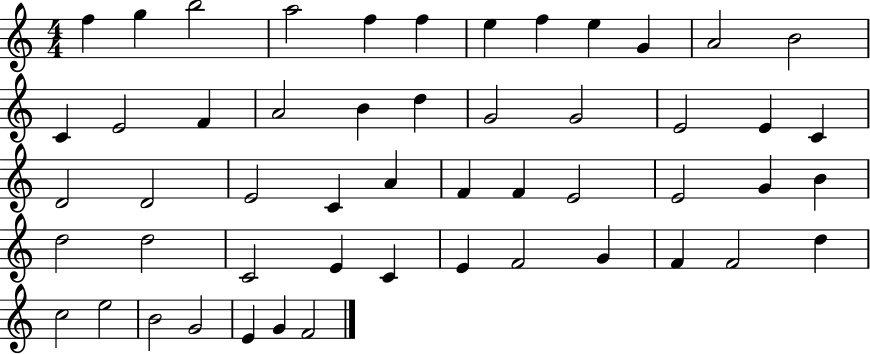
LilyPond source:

{
  \clef treble
  \numericTimeSignature
  \time 4/4
  \key c \major
  f''4 g''4 b''2 | a''2 f''4 f''4 | e''4 f''4 e''4 g'4 | a'2 b'2 | \break c'4 e'2 f'4 | a'2 b'4 d''4 | g'2 g'2 | e'2 e'4 c'4 | \break d'2 d'2 | e'2 c'4 a'4 | f'4 f'4 e'2 | e'2 g'4 b'4 | \break d''2 d''2 | c'2 e'4 c'4 | e'4 f'2 g'4 | f'4 f'2 d''4 | \break c''2 e''2 | b'2 g'2 | e'4 g'4 f'2 | \bar "|."
}